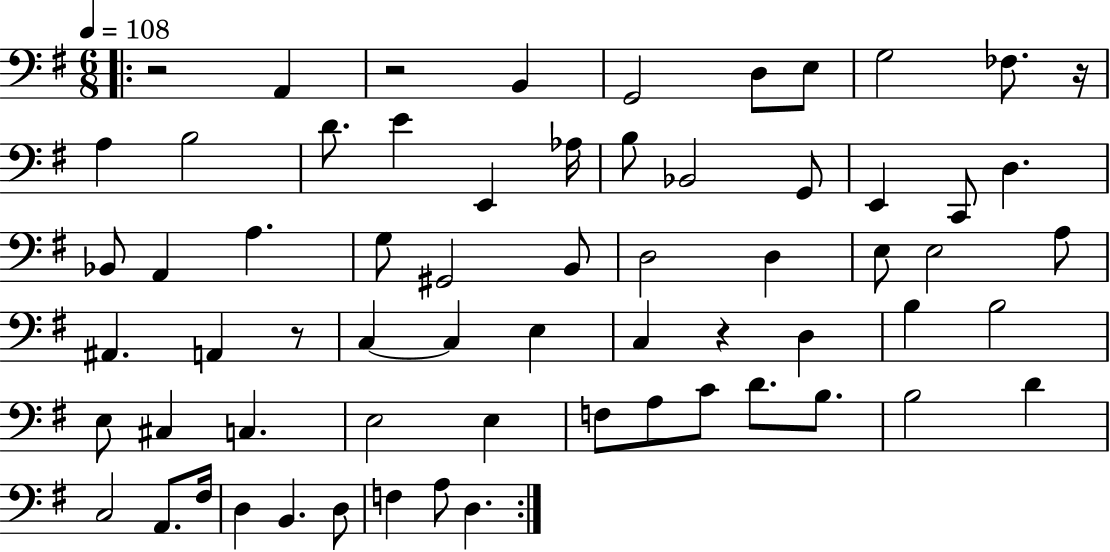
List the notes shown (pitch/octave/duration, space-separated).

R/h A2/q R/h B2/q G2/h D3/e E3/e G3/h Fb3/e. R/s A3/q B3/h D4/e. E4/q E2/q Ab3/s B3/e Bb2/h G2/e E2/q C2/e D3/q. Bb2/e A2/q A3/q. G3/e G#2/h B2/e D3/h D3/q E3/e E3/h A3/e A#2/q. A2/q R/e C3/q C3/q E3/q C3/q R/q D3/q B3/q B3/h E3/e C#3/q C3/q. E3/h E3/q F3/e A3/e C4/e D4/e. B3/e. B3/h D4/q C3/h A2/e. F#3/s D3/q B2/q. D3/e F3/q A3/e D3/q.